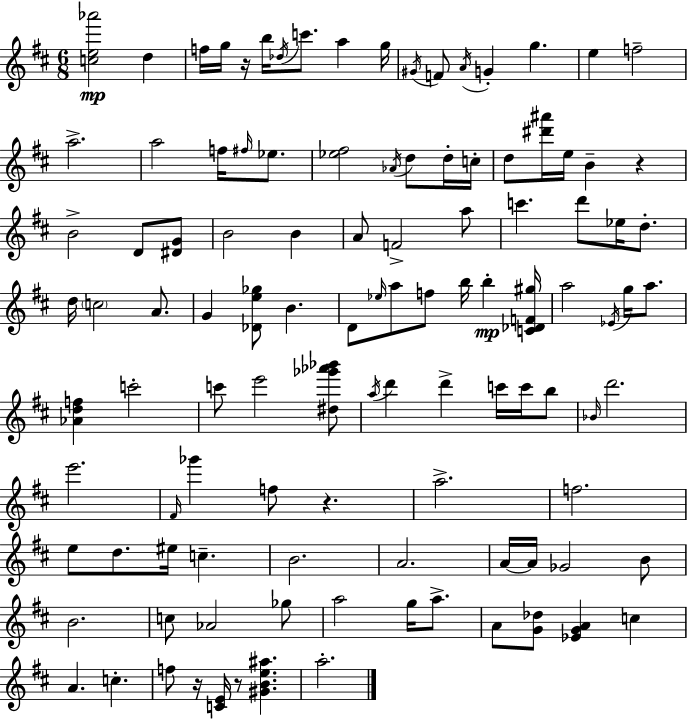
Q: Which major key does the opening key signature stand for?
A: D major